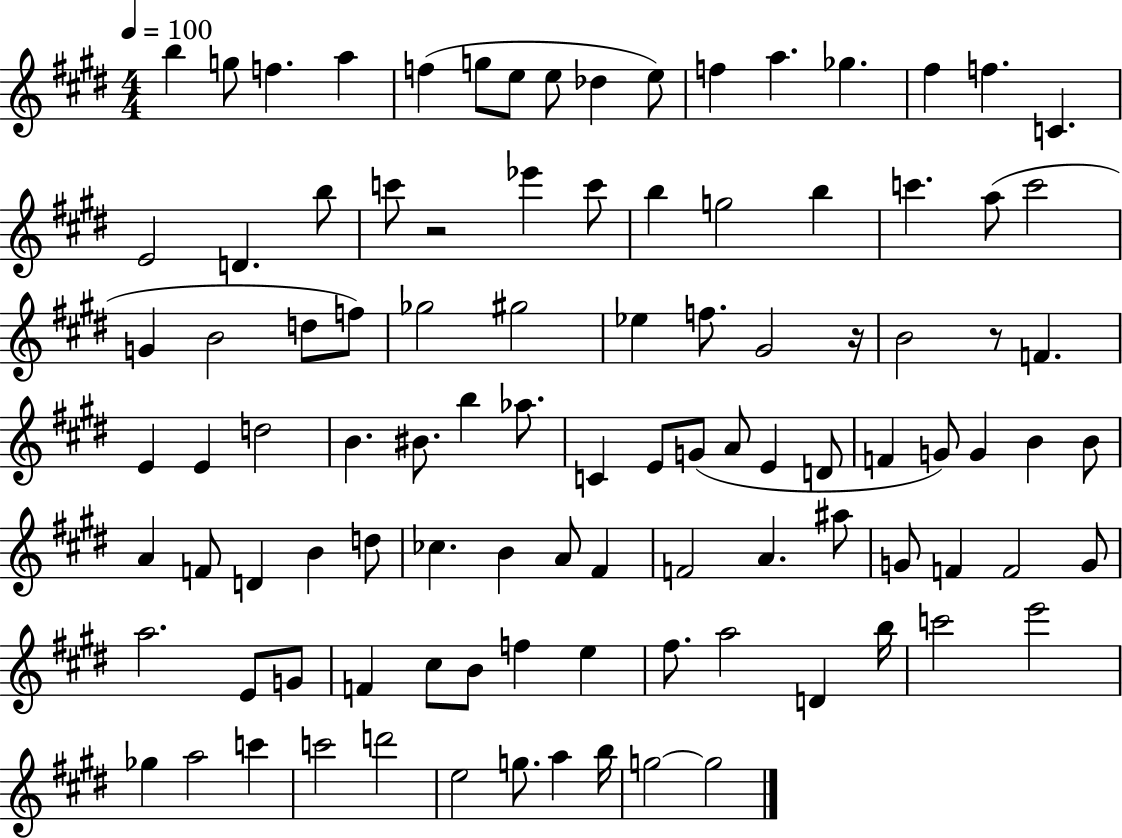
{
  \clef treble
  \numericTimeSignature
  \time 4/4
  \key e \major
  \tempo 4 = 100
  b''4 g''8 f''4. a''4 | f''4( g''8 e''8 e''8 des''4 e''8) | f''4 a''4. ges''4. | fis''4 f''4. c'4. | \break e'2 d'4. b''8 | c'''8 r2 ees'''4 c'''8 | b''4 g''2 b''4 | c'''4. a''8( c'''2 | \break g'4 b'2 d''8 f''8) | ges''2 gis''2 | ees''4 f''8. gis'2 r16 | b'2 r8 f'4. | \break e'4 e'4 d''2 | b'4. bis'8. b''4 aes''8. | c'4 e'8 g'8( a'8 e'4 d'8 | f'4 g'8) g'4 b'4 b'8 | \break a'4 f'8 d'4 b'4 d''8 | ces''4. b'4 a'8 fis'4 | f'2 a'4. ais''8 | g'8 f'4 f'2 g'8 | \break a''2. e'8 g'8 | f'4 cis''8 b'8 f''4 e''4 | fis''8. a''2 d'4 b''16 | c'''2 e'''2 | \break ges''4 a''2 c'''4 | c'''2 d'''2 | e''2 g''8. a''4 b''16 | g''2~ g''2 | \break \bar "|."
}